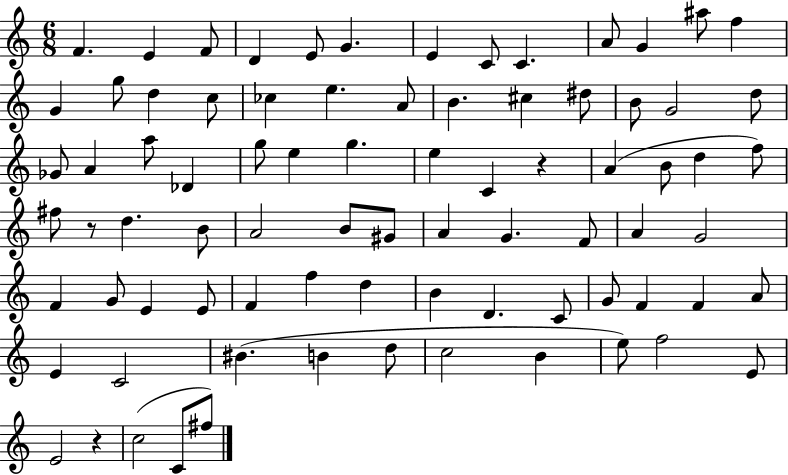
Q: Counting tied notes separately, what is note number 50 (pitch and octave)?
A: G4